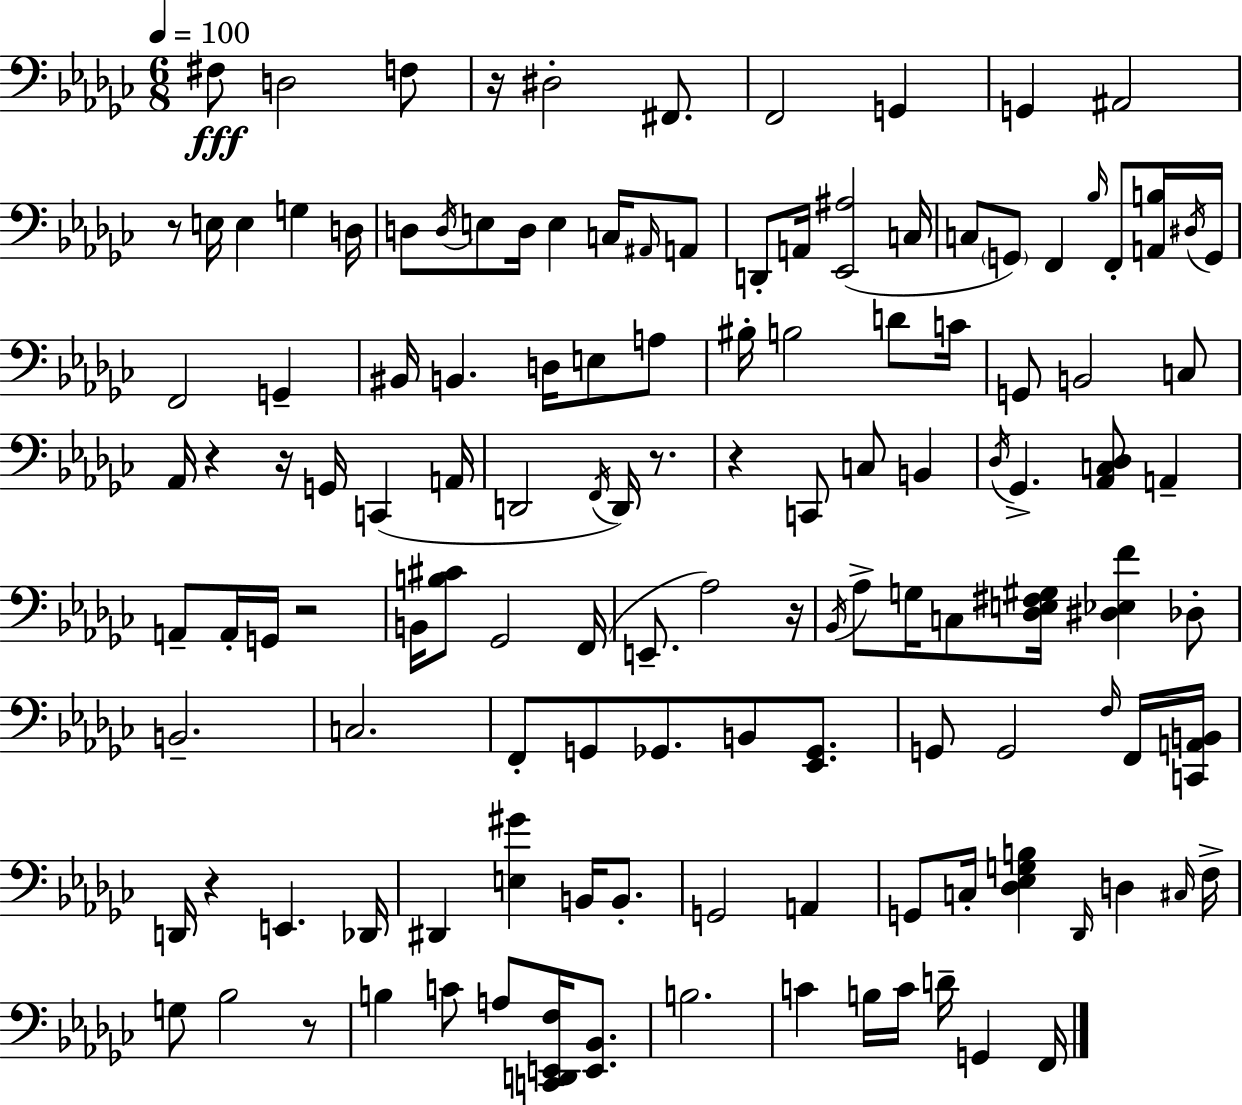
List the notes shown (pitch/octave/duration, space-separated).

F#3/e D3/h F3/e R/s D#3/h F#2/e. F2/h G2/q G2/q A#2/h R/e E3/s E3/q G3/q D3/s D3/e {D3/s} E3/e D3/s E3/q C3/s {A#2/s} A2/e D2/e A2/s [Eb2,A#3]/h C3/s C3/e G2/e F2/q {Bb3/s} F2/e [A2,B3]/s {D#3/s} G2/s F2/h G2/q B#2/s B2/q. D3/s E3/e A3/e B#3/s B3/h D4/e C4/s G2/e B2/h C3/e Ab2/s R/q R/s G2/s C2/q A2/s D2/h {F2/s} D2/s R/e. R/q C2/e C3/e B2/q {Db3/s} Gb2/q. [Ab2,C3,Db3]/e A2/q A2/e A2/s G2/s R/h B2/s [B3,C#4]/e Gb2/h F2/s E2/e. Ab3/h R/s {Bb2/s} Ab3/e G3/s C3/e [Db3,E3,F#3,G#3]/s [D#3,Eb3,F4]/q Db3/e B2/h. C3/h. F2/e G2/e Gb2/e. B2/e [Eb2,Gb2]/e. G2/e G2/h {F3/s} F2/s [C2,A2,B2]/s D2/s R/q E2/q. Db2/s D#2/q [E3,G#4]/q B2/s B2/e. G2/h A2/q G2/e C3/s [Db3,Eb3,G3,B3]/q {Db2/s} D3/q {C#3/s} F3/s G3/e Bb3/h R/e B3/q C4/e A3/e [C2,D2,E2,F3]/s [E2,Bb2]/e. B3/h. C4/q B3/s C4/s D4/s G2/q F2/s